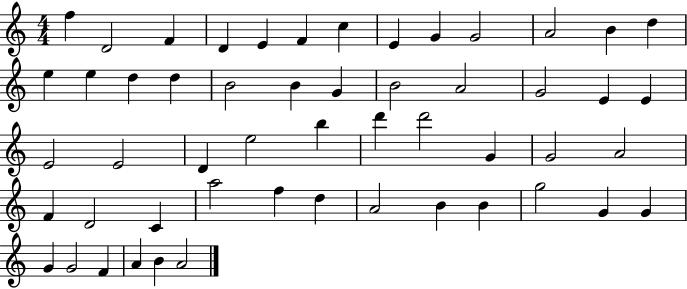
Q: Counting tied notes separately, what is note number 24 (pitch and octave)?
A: E4